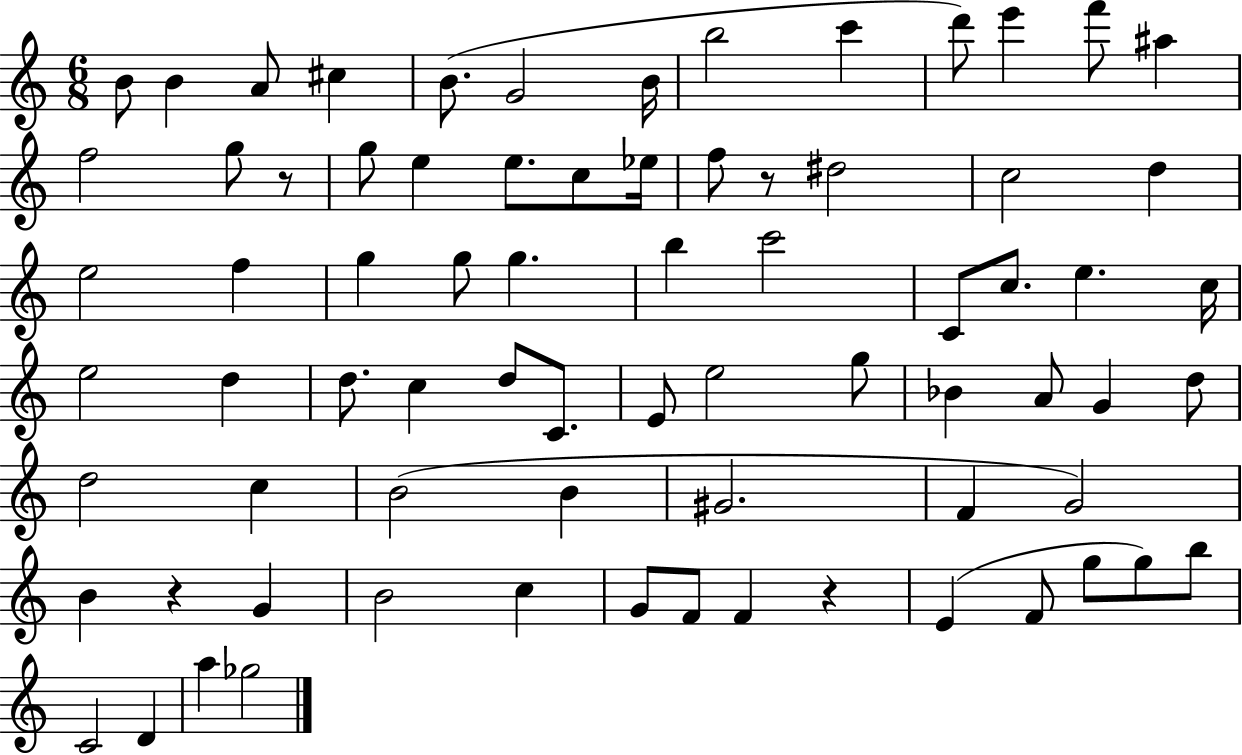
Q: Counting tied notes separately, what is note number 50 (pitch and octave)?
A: C5